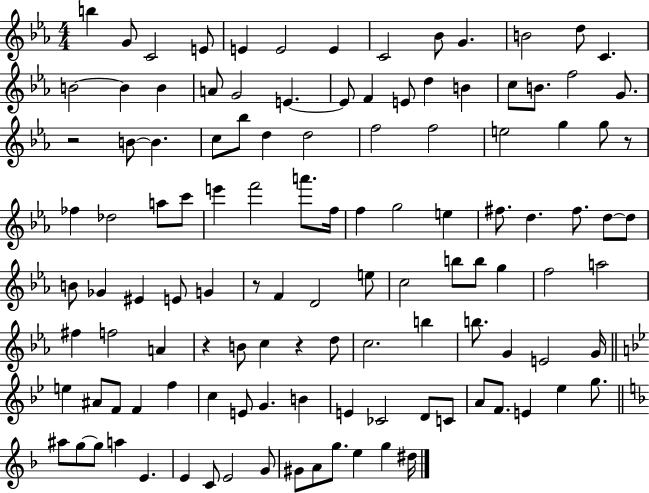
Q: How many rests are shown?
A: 5